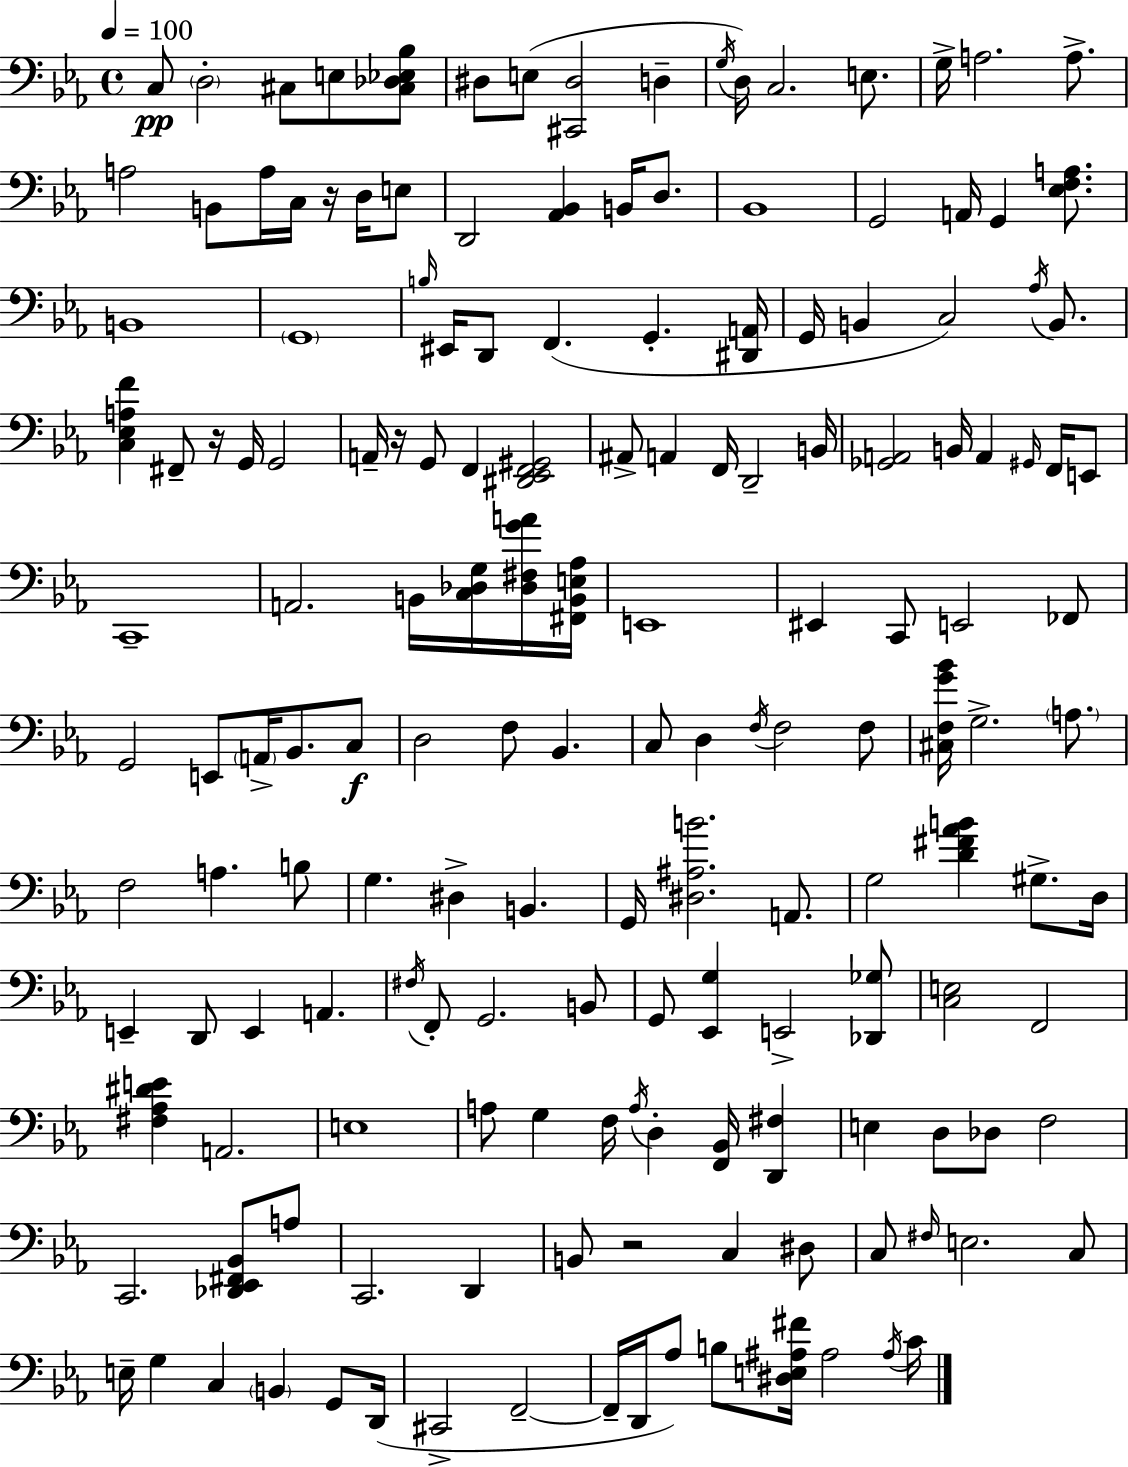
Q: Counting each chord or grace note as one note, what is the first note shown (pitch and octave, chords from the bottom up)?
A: C3